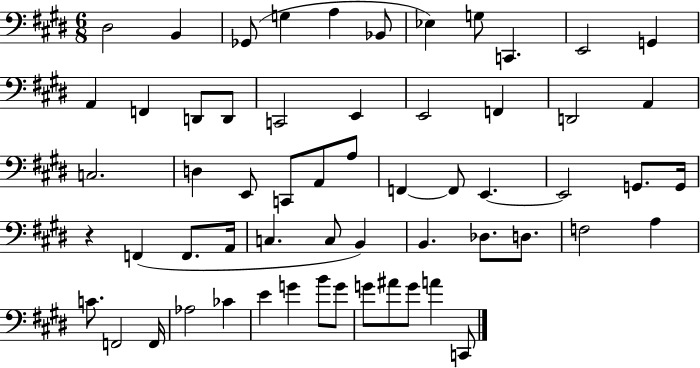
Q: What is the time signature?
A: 6/8